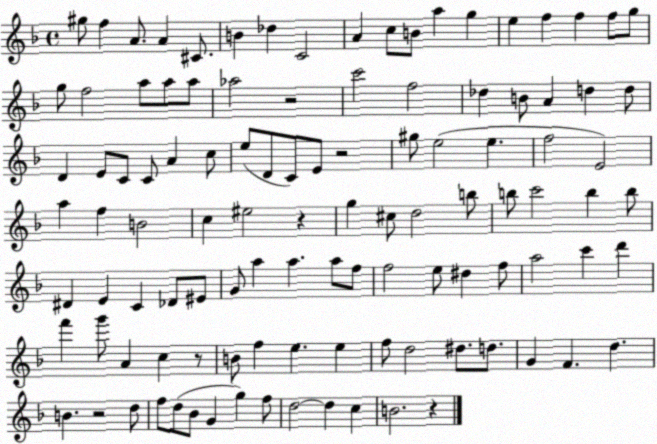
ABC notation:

X:1
T:
M:C
L:1/8
K:F
^g f2 A3/2 A2 ^C3/2 | =B2 _d2 C4 | A2 c =B a2 g2 | e2 f2 f2 f g |
g f4 a a a | _a4 z4 | c'4 f4 | _d2 =B A2 =d2 =d |
D2 E C C A2 c | (e D C) E z4 | ^g (e4 e3 | f4 E4) |
a2 f2 =B4 | c2 ^e4 z2 | g2 ^c d4 =b | =b c'4 =b2 =b |
^D2 E2 C2 _D ^E | G a2 a3 a f | f4 e ^d2 f | a4 c'2 d'2 |
f'2 g' A2 c2 z | =B f2 e3 e2 | f d4 ^d3/2 =d3/2 | G2 F3 d3 |
=B3 z4 d | f (d B G2 g2) f | d4- d2 c2 | =B6 z2 |]